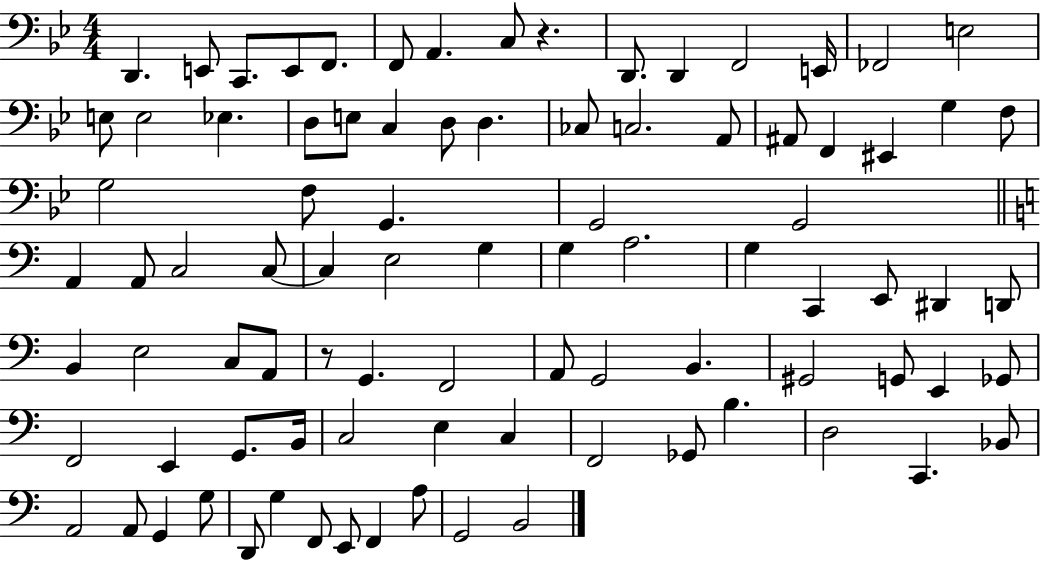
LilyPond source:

{
  \clef bass
  \numericTimeSignature
  \time 4/4
  \key bes \major
  d,4. e,8 c,8. e,8 f,8. | f,8 a,4. c8 r4. | d,8. d,4 f,2 e,16 | fes,2 e2 | \break e8 e2 ees4. | d8 e8 c4 d8 d4. | ces8 c2. a,8 | ais,8 f,4 eis,4 g4 f8 | \break g2 f8 g,4. | g,2 g,2 | \bar "||" \break \key c \major a,4 a,8 c2 c8~ | c4 e2 g4 | g4 a2. | g4 c,4 e,8 dis,4 d,8 | \break b,4 e2 c8 a,8 | r8 g,4. f,2 | a,8 g,2 b,4. | gis,2 g,8 e,4 ges,8 | \break f,2 e,4 g,8. b,16 | c2 e4 c4 | f,2 ges,8 b4. | d2 c,4. bes,8 | \break a,2 a,8 g,4 g8 | d,8 g4 f,8 e,8 f,4 a8 | g,2 b,2 | \bar "|."
}